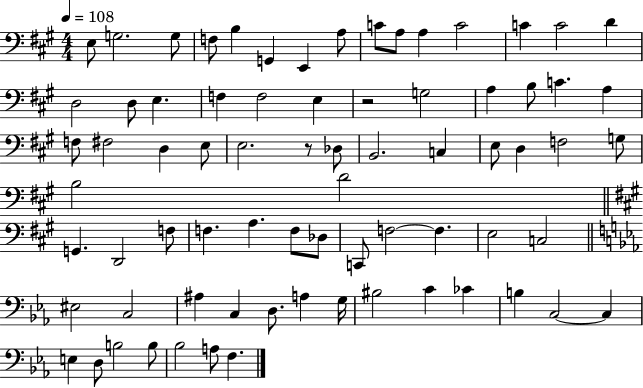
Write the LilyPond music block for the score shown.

{
  \clef bass
  \numericTimeSignature
  \time 4/4
  \key a \major
  \tempo 4 = 108
  e8 g2. g8 | f8 b4 g,4 e,4 a8 | c'8 a8 a4 c'2 | c'4 c'2 d'4 | \break d2 d8 e4. | f4 f2 e4 | r2 g2 | a4 b8 c'4. a4 | \break f8 fis2 d4 e8 | e2. r8 des8 | b,2. c4 | e8 d4 f2 g8 | \break b2 d'2 | \bar "||" \break \key a \major g,4. d,2 f8 | f4. a4. f8 des8 | c,8 f2~ f4. | e2 c2 | \break \bar "||" \break \key c \minor eis2 c2 | ais4 c4 d8. a4 g16 | bis2 c'4 ces'4 | b4 c2~ c4 | \break e4 d8 b2 b8 | bes2 a8 f4. | \bar "|."
}